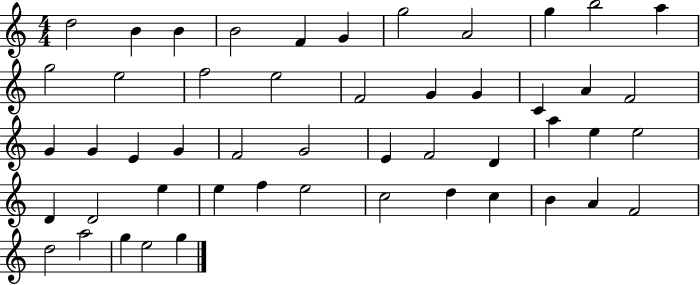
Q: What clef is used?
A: treble